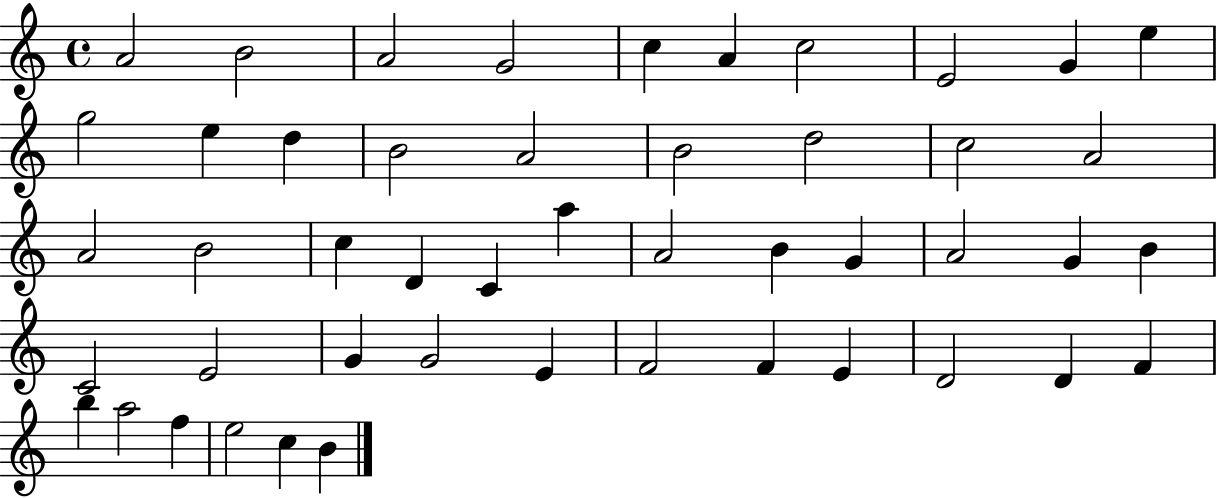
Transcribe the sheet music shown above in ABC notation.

X:1
T:
M:C
L:1/8
K:C
A4 B4 | A4 G4 | c2 A2 c4 | E4 G2 e2 |
g4 e2 d2 | B4 A4 | B4 d4 | c4 A4 |
A4 B4 | c2 D2 C2 a2 | A4 B2 G2 | A4 G2 B2 |
C4 E4 | G2 G4 E2 | F4 F2 E2 | D4 D2 F2 |
b2 a4 f2 | e4 c2 B2 |]